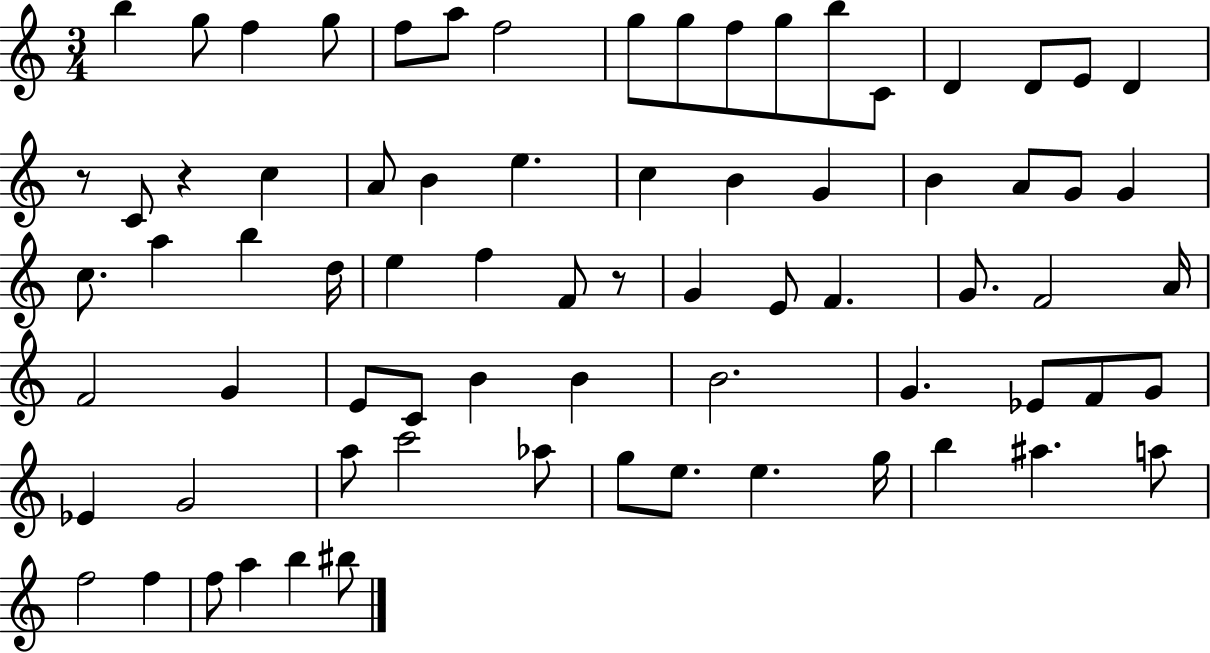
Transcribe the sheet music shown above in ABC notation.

X:1
T:
M:3/4
L:1/8
K:C
b2 g f2 g | f a f4 | g g f g b C | D2 D E D2 |
z C z2 c2 | A B2 e3 | c2 B2 G2 | B2 A G G2 |
c3/2 a2 b2 d/2 | e2 f2 F z | G2 E F3 | G3/2 F4 A/2 |
F4 G2 | E C B2 B2 | B6 | G3 _E F G |
_E2 G4 | a c'4 _a | g e3/2 e3 g/2 | b2 ^a3 =a |
f4 f2 | f a2 b2 ^b |]